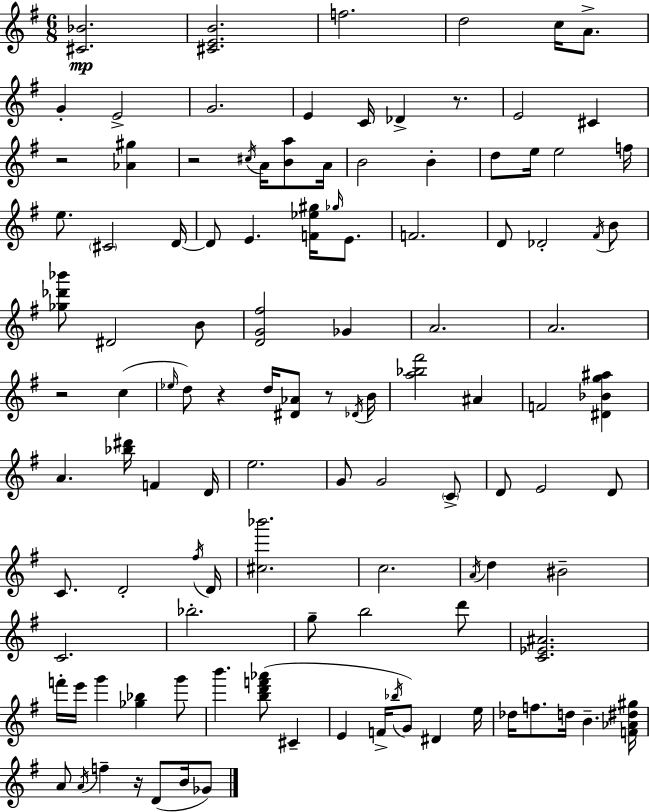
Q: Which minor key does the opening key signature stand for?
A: E minor